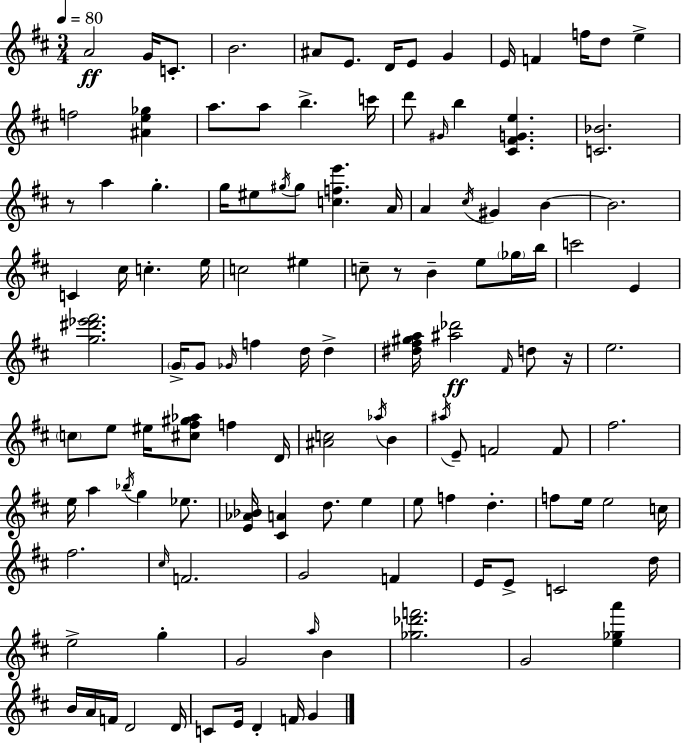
{
  \clef treble
  \numericTimeSignature
  \time 3/4
  \key d \major
  \tempo 4 = 80
  a'2\ff g'16 c'8.-. | b'2. | ais'8 e'8. d'16 e'8 g'4 | e'16 f'4 f''16 d''8 e''4-> | \break f''2 <ais' e'' ges''>4 | a''8. a''8 b''4.-> c'''16 | d'''8 \grace { gis'16 } b''4 <cis' fis' g' e''>4. | <c' bes'>2. | \break r8 a''4 g''4.-. | g''16 eis''8 \acciaccatura { gis''16 } gis''8 <c'' f'' e'''>4. a'16 | a'4 \acciaccatura { cis''16 } gis'4 b'4~ | b'2. | \break c'4 cis''16 c''4.-. e''16 | c''2 eis''4 | c''8-- r8 b'4-- e''8 \parenthesize ges''16 b''16 | c'''2 e'4 | \break <g'' dis''' ees''' fis'''>2. | \parenthesize g'16-> g'8 \grace { ges'16 } f''4 d''16 d''4-> | <dis'' fis'' gis'' a''>16 <ais'' des'''>2\ff \grace { fis'16 } d''8 r16 | e''2. | \break \parenthesize c''8 e''8 eis''16 <cis'' fis'' gis'' aes''>8 f''4 d'16 | <ais' c''>2 \acciaccatura { aes''16 } b'4 | \acciaccatura { ais''16 } e'8-- f'2 f'8 | fis''2. | \break e''16 a''4 \acciaccatura { bes''16 } g''4 ees''8. | <e' aes' bes'>16 <cis' a'>4 d''8. e''4 | e''8 f''4 d''4.-. | f''8 e''16 e''2 c''16 | \break fis''2. | \grace { cis''16 } f'2. | g'2 f'4 | e'16 e'8-> c'2 d''16 | \break e''2-> g''4-. | g'2 \grace { a''16 } b'4 | <ges'' des''' f'''>2. | g'2 <e'' ges'' a'''>4 | \break b'16 a'16 f'16 d'2 d'16 | c'8 e'16 d'4-. f'16 g'4 | \bar "|."
}